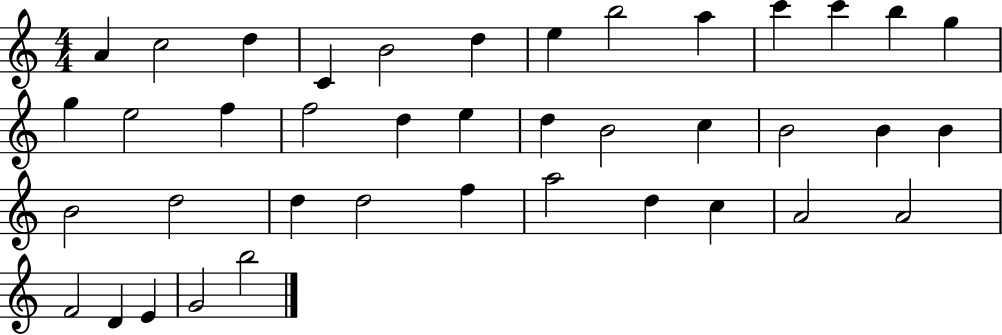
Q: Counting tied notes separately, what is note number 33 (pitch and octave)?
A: C5